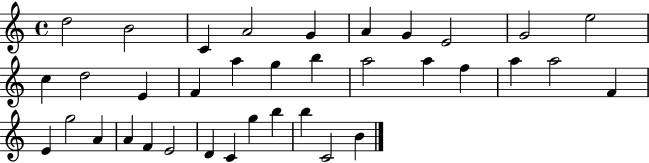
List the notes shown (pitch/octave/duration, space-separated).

D5/h B4/h C4/q A4/h G4/q A4/q G4/q E4/h G4/h E5/h C5/q D5/h E4/q F4/q A5/q G5/q B5/q A5/h A5/q F5/q A5/q A5/h F4/q E4/q G5/h A4/q A4/q F4/q E4/h D4/q C4/q G5/q B5/q B5/q C4/h B4/q